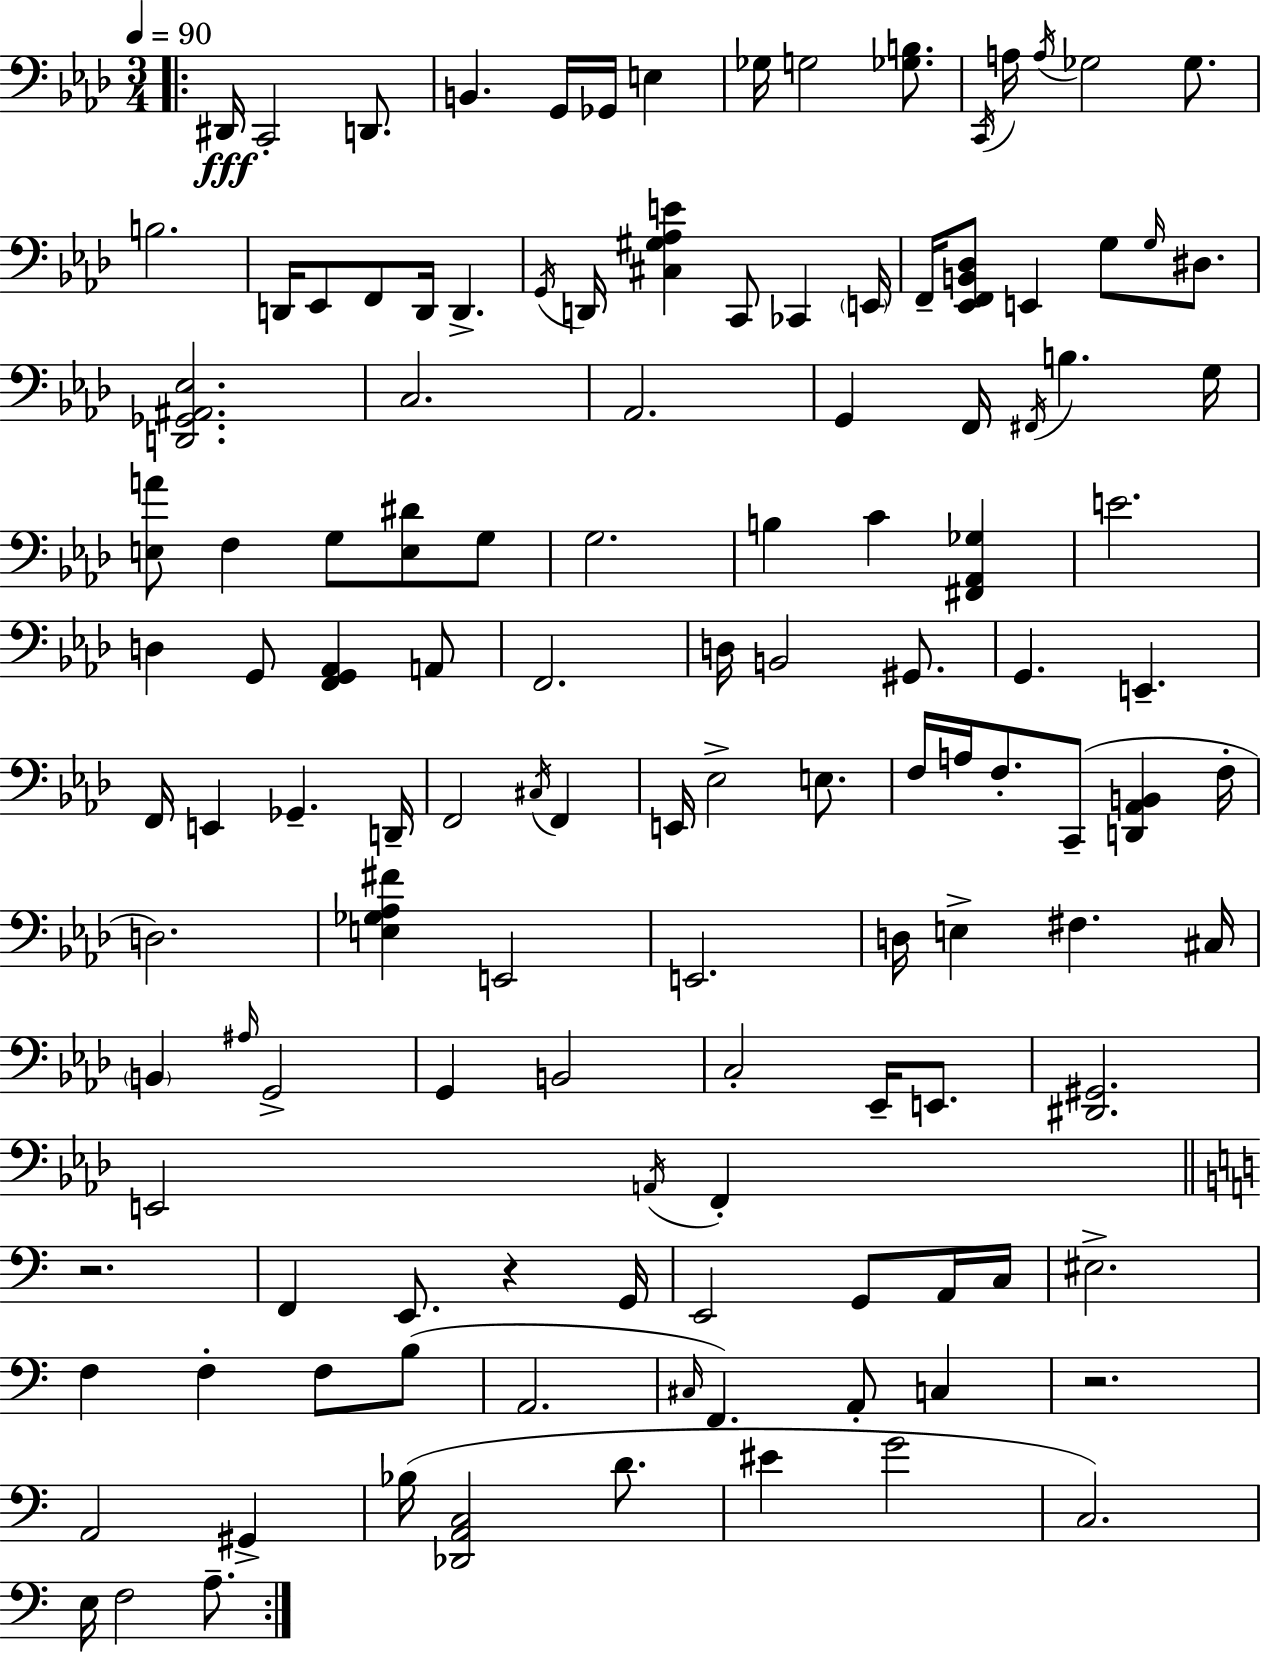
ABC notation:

X:1
T:
M:3/4
L:1/8
Q:1/4=90
K:Fm clef=bass
|: !fff!^D,,/2 .C,,4 =D,,3/2 | =B,,3 G,,/2 _G,,/2 =E,2 | _G,/2 =G,4 [_G,=B,]3/2 | {/C,,/2} =A,/2 {/=A,/2} _G,4 _G,3/2 |
=B,6 | =D,,/2 E,, F,, =D,,/2 !accent!=D,,3 | {/G,,/2} =D,,/2 [^C,^G,A,=E]2 =C,, _C,,2 =E,,/2 | !tenuto!F,,/2 [E,,F,,=B,,D,] =E,,2 G, {G,/2} ^D,3/2 |
[=D,,_G,,^A,,E,]6 | C,6 | A,,6 | G,,2 F,,/2 {/^F,,/2} =B,3 G,/2 |
[=E,=A] F,2 G, [=E,^D] G, | G,6 | =B,2 C2 [^F,,A,,_G,]2 | =E6 |
=D,2 G,, [F,,G,,A,,]2 =A,, | F,,6 | =D,/2 =B,,4 ^G,,3/2 | G,,3 !tenuto!=E,,3 |
F,,/2 =E,,2 !tenuto!_G,,3 !tenuto!=D,,/2 | F,,4 {/^C,/2} F,,2 | =E,,/2 !accent!_E,4 =E,3/2 | F,/2 =A,/2 .F,3/2 (!tenuto!C,, [=D,,_A,,=B,,]2 .F,/2 |
=D,6) | [=E,_G,A,^F]2 =E,,4 | =E,,6 | =D,/2 !accent!=E,2 ^F,3 ^C,/2 |
=B,,2 {^A,/2} !accent!G,,4 | G,,2 =B,,4 | .C,4 !tenuto!E,,/2 =E,,3/2 | [^D,,^G,,]6 |
=E,,4 {/=A,,/2} .F,,2 ||
K:C clef=bass
z6 | F,,2 E,,3/2 z2 G,,/2 | E,,4 G,, A,,/2 C,/2 | !accent!^E,6 |
F,2 .F,2 F, (B, | A,,6 | {^C,/2} F,,3) .A,, =C,2 | z6 |
A,,4 !accent!^G,,2 | (_B,/2 [_D,,A,,C,]4 =D3/2 | ^E2 G4 | C,6) |
E,/2 F,4 !tenuto!A,3/2 :|